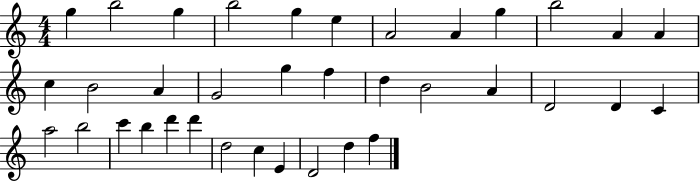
G5/q B5/h G5/q B5/h G5/q E5/q A4/h A4/q G5/q B5/h A4/q A4/q C5/q B4/h A4/q G4/h G5/q F5/q D5/q B4/h A4/q D4/h D4/q C4/q A5/h B5/h C6/q B5/q D6/q D6/q D5/h C5/q E4/q D4/h D5/q F5/q